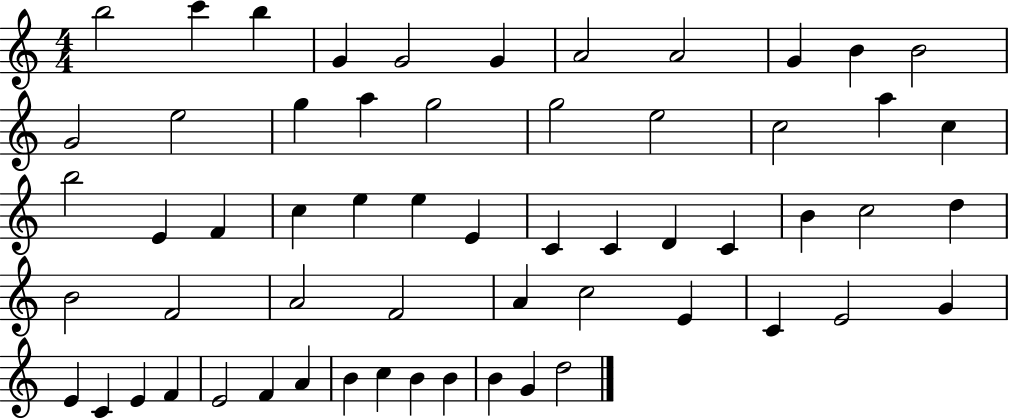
{
  \clef treble
  \numericTimeSignature
  \time 4/4
  \key c \major
  b''2 c'''4 b''4 | g'4 g'2 g'4 | a'2 a'2 | g'4 b'4 b'2 | \break g'2 e''2 | g''4 a''4 g''2 | g''2 e''2 | c''2 a''4 c''4 | \break b''2 e'4 f'4 | c''4 e''4 e''4 e'4 | c'4 c'4 d'4 c'4 | b'4 c''2 d''4 | \break b'2 f'2 | a'2 f'2 | a'4 c''2 e'4 | c'4 e'2 g'4 | \break e'4 c'4 e'4 f'4 | e'2 f'4 a'4 | b'4 c''4 b'4 b'4 | b'4 g'4 d''2 | \break \bar "|."
}